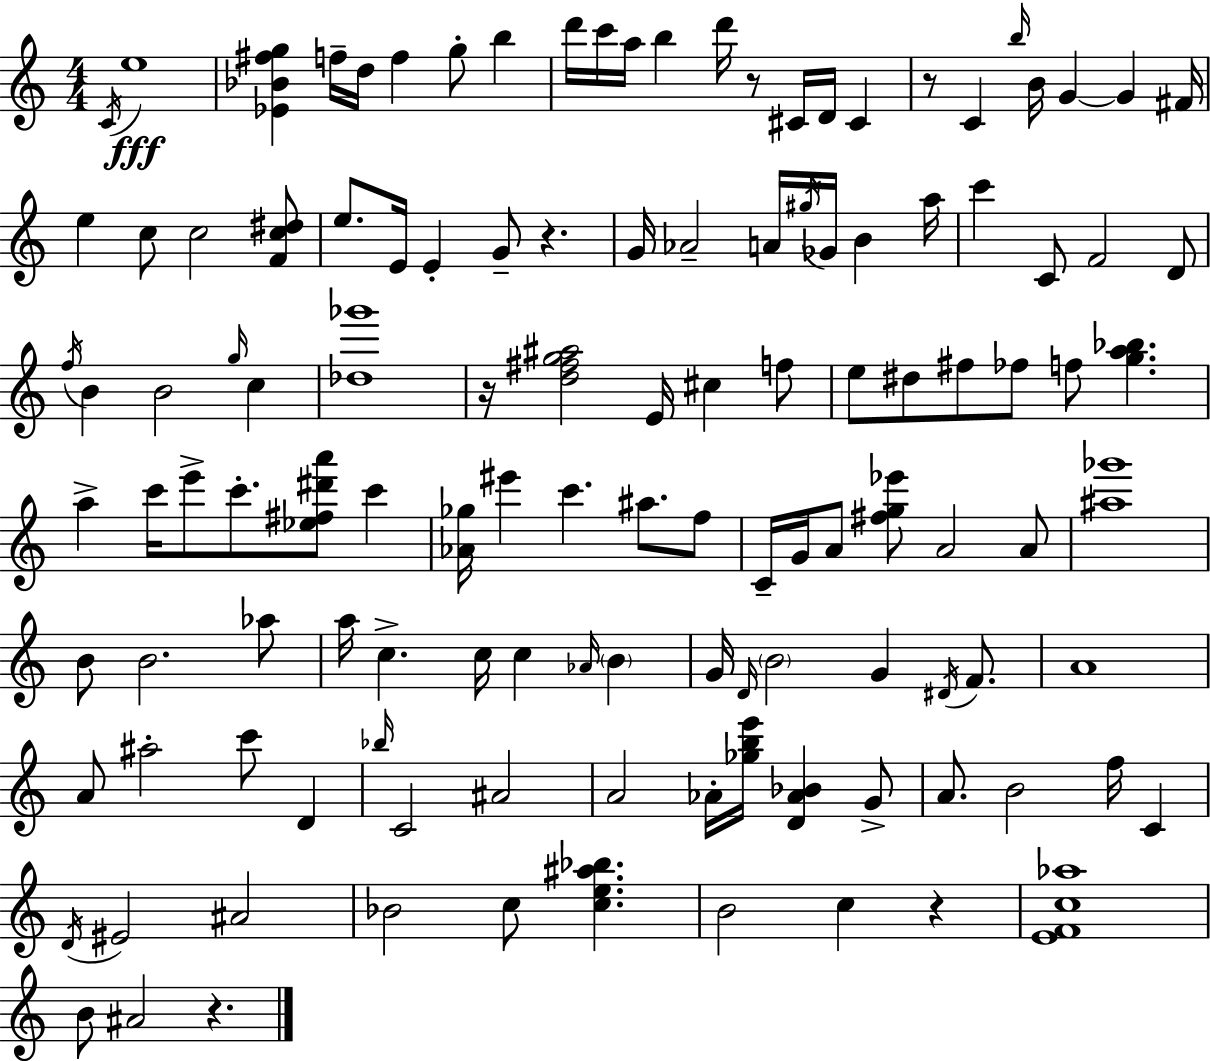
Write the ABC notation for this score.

X:1
T:
M:4/4
L:1/8
K:C
{/C/2} !fff!e8 | [_E_B^fg]2 !tenuto!=f/2 d/2 =f2 .g =b2 | d'/2 c'/2 a/2 b2 d'/2 z ^C/2 D/2 ^C2 | z C2 {b/2} B/2 G2- G2 ^F/2 |
e2 c c4 [Fc^d] | e3/2 E/2 .E2 !tenuto!G z3 | G/2 !tenuto!_A4 =A/2 {/^g/2} _G/2 B2 =a/2 | c'2 C F4 D |
{/f/2} B2 B4 {g/2} c2 | [_d_g']8 | z/2 [d^fg^a]4 E/2 ^c2 =f | e ^d ^f _f =f [ga_b]3 |
!accent!a2 c'/2 !accent!e' .c'3/2 [_e^f^d'a'] c'2 | [_A_g]/2 ^e'2 c'3 ^a3/2 f | !tenuto!C/2 G/2 A [^fg_e'] A4 A | [^a_g']8 |
B B6 _a | a/2 !accent!c3 c/2 c2 {_A/2} B2 | G/2 {D/2} B4 G2 {/^D/2} F3/2 | A8 |
A .^a4 c' D2 | {_b/2} C4 ^A4 | A4 ._A/2 [_gbe']/2 [D_A_B]2 !accent!=G | A3/2 B4 f/2 C2 |
{/D/2} ^E4 ^A4 | _B4 c [ce^a_b]3 | B4 c2 z2 | [EFc_a]8 |
B ^A4 z3 |]